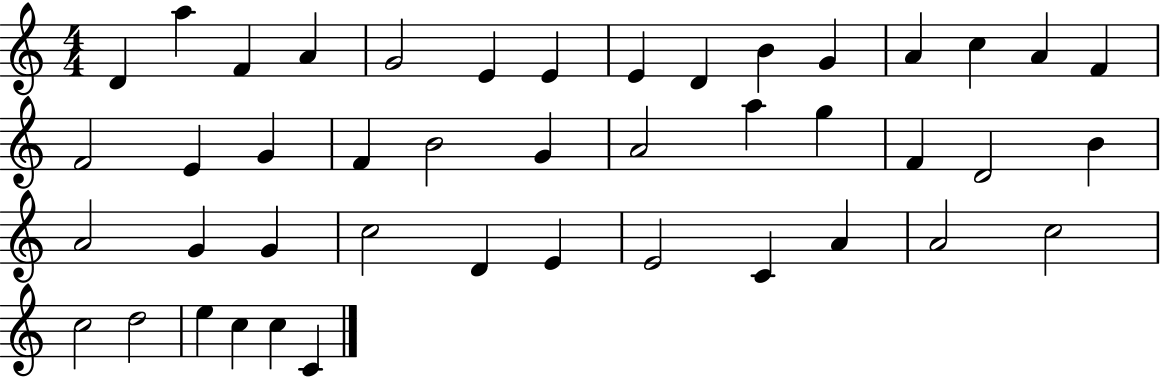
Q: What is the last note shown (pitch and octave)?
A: C4